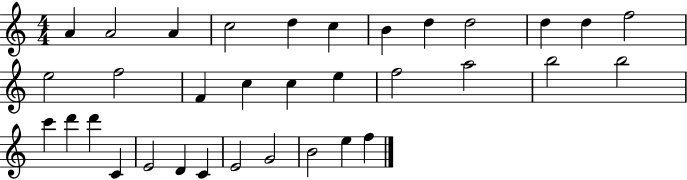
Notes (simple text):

A4/q A4/h A4/q C5/h D5/q C5/q B4/q D5/q D5/h D5/q D5/q F5/h E5/h F5/h F4/q C5/q C5/q E5/q F5/h A5/h B5/h B5/h C6/q D6/q D6/q C4/q E4/h D4/q C4/q E4/h G4/h B4/h E5/q F5/q